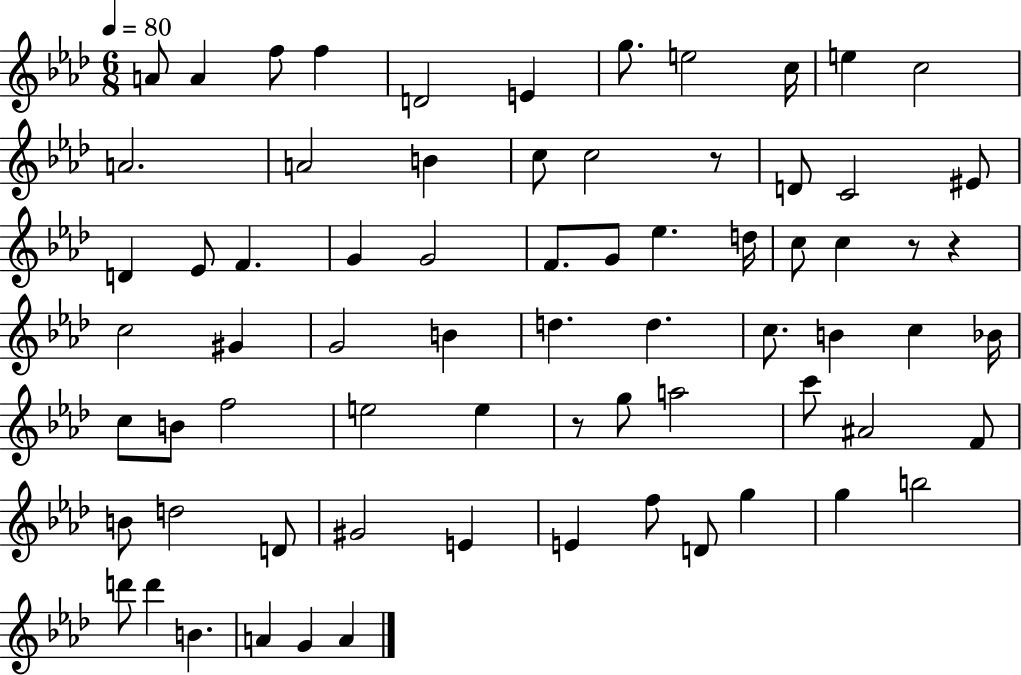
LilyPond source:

{
  \clef treble
  \numericTimeSignature
  \time 6/8
  \key aes \major
  \tempo 4 = 80
  a'8 a'4 f''8 f''4 | d'2 e'4 | g''8. e''2 c''16 | e''4 c''2 | \break a'2. | a'2 b'4 | c''8 c''2 r8 | d'8 c'2 eis'8 | \break d'4 ees'8 f'4. | g'4 g'2 | f'8. g'8 ees''4. d''16 | c''8 c''4 r8 r4 | \break c''2 gis'4 | g'2 b'4 | d''4. d''4. | c''8. b'4 c''4 bes'16 | \break c''8 b'8 f''2 | e''2 e''4 | r8 g''8 a''2 | c'''8 ais'2 f'8 | \break b'8 d''2 d'8 | gis'2 e'4 | e'4 f''8 d'8 g''4 | g''4 b''2 | \break d'''8 d'''4 b'4. | a'4 g'4 a'4 | \bar "|."
}